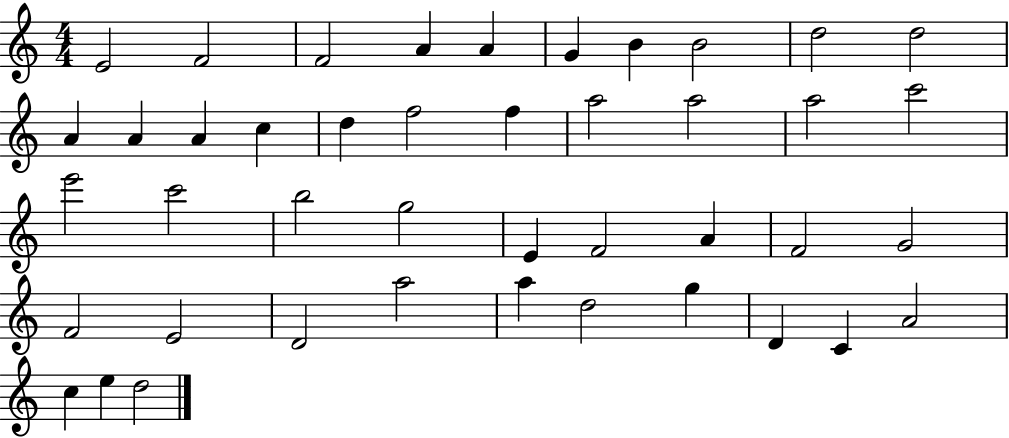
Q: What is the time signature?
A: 4/4